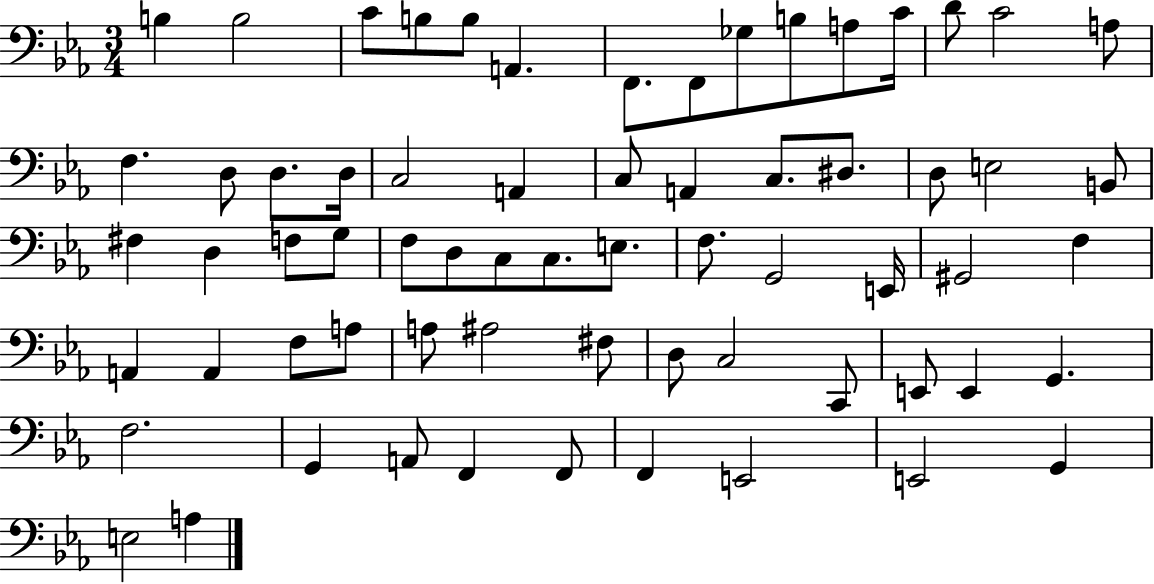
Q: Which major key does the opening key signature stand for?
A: Eb major